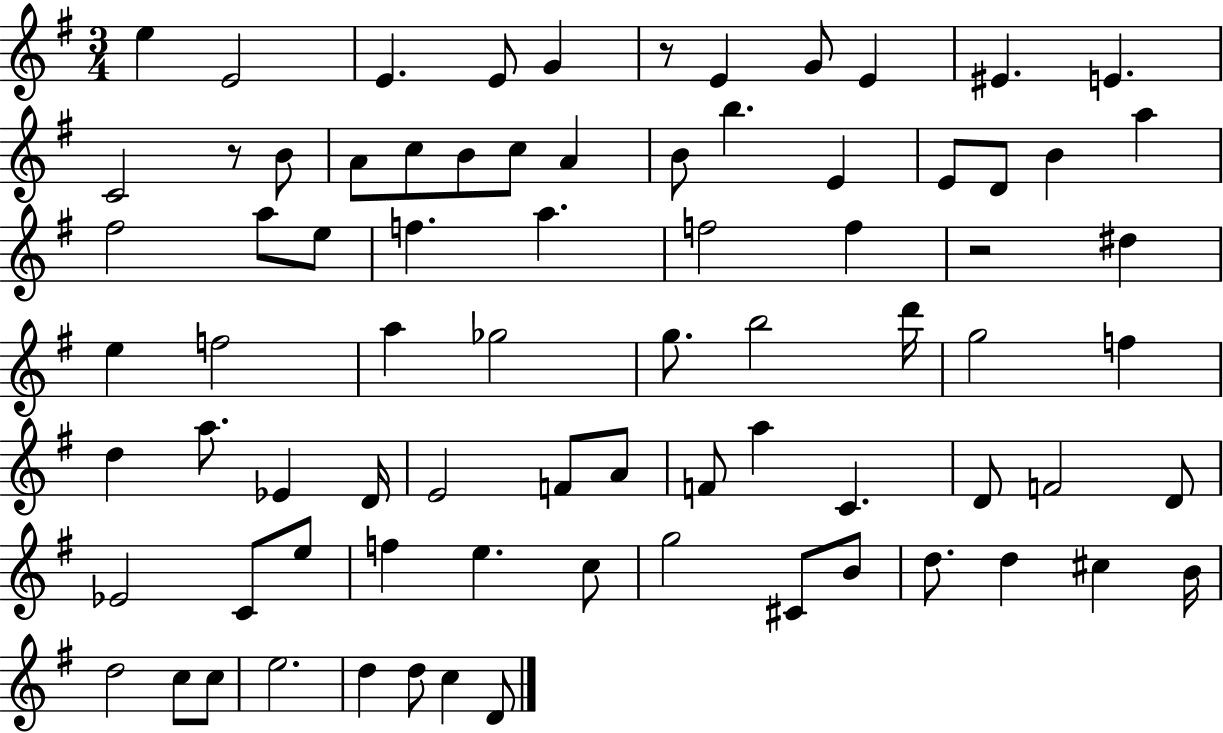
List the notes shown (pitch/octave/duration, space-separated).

E5/q E4/h E4/q. E4/e G4/q R/e E4/q G4/e E4/q E#4/q. E4/q. C4/h R/e B4/e A4/e C5/e B4/e C5/e A4/q B4/e B5/q. E4/q E4/e D4/e B4/q A5/q F#5/h A5/e E5/e F5/q. A5/q. F5/h F5/q R/h D#5/q E5/q F5/h A5/q Gb5/h G5/e. B5/h D6/s G5/h F5/q D5/q A5/e. Eb4/q D4/s E4/h F4/e A4/e F4/e A5/q C4/q. D4/e F4/h D4/e Eb4/h C4/e E5/e F5/q E5/q. C5/e G5/h C#4/e B4/e D5/e. D5/q C#5/q B4/s D5/h C5/e C5/e E5/h. D5/q D5/e C5/q D4/e